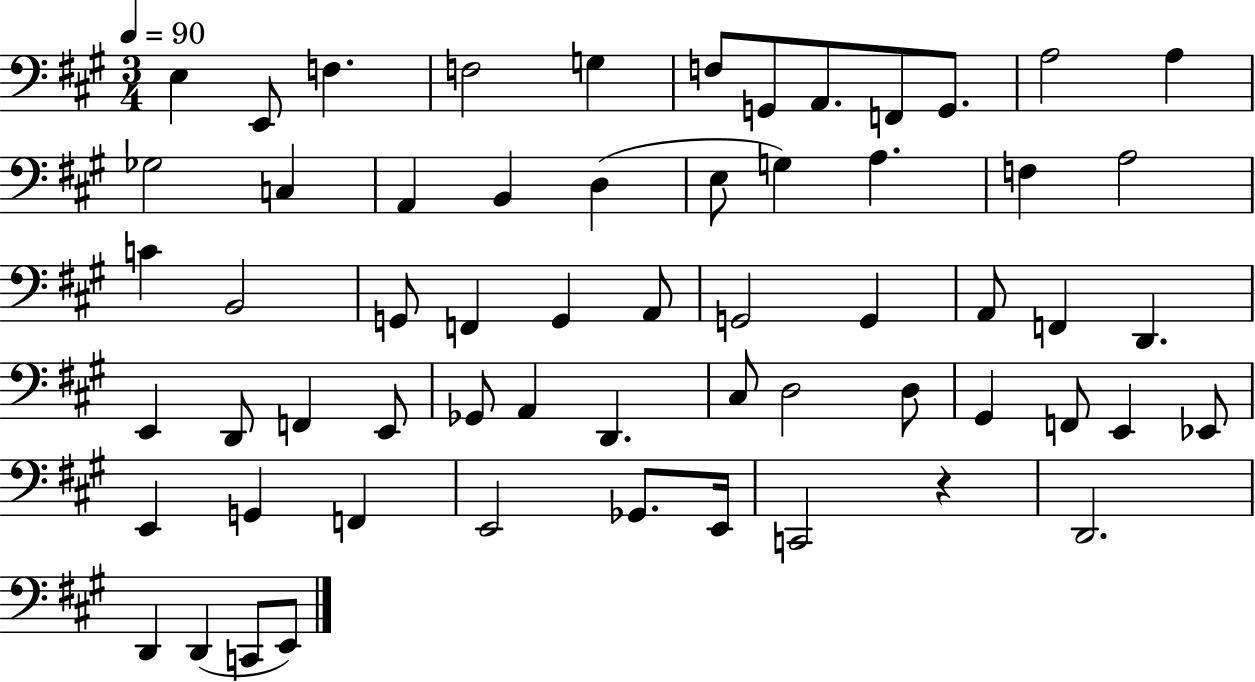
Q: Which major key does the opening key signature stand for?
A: A major